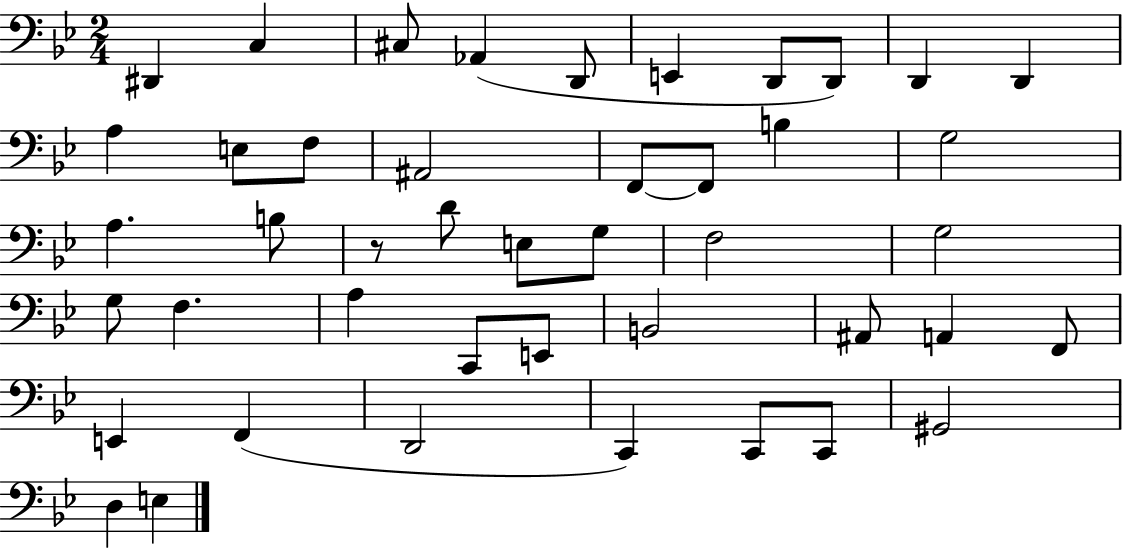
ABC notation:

X:1
T:
M:2/4
L:1/8
K:Bb clef=bass
^D,,2 C,2 | ^C, (_A,,2 D,, | =E,,2 D,, D,,) | D,,2 D,,2 |
A,2 =E, F, | ^A,,4 | F,,- F,, =B,2 | G,4 |
A,3 =B, | z D =E, G, | F,4 | G,4 |
G, F,3 | A,2 C,, =E,, | =B,,4 | ^A,, =A,,2 F,, |
=E,,2 (F,,2 | D,,4 | C,,2) C,, C,, | ^G,,4 |
D,2 =E,2 |]